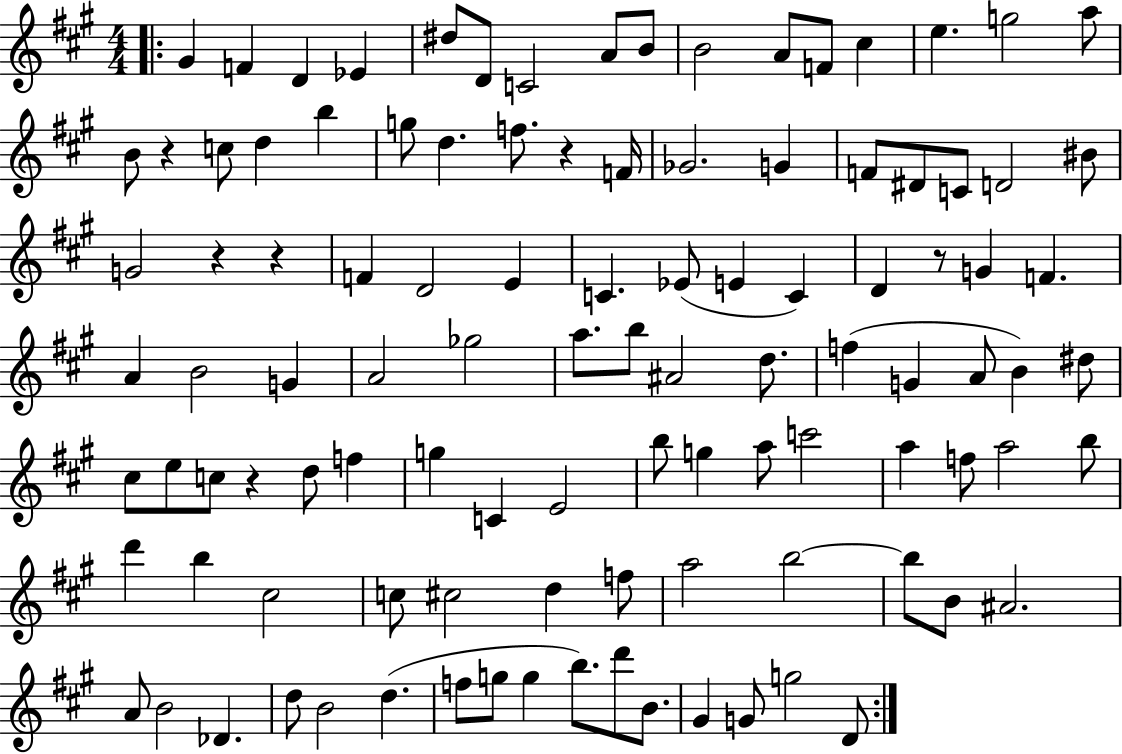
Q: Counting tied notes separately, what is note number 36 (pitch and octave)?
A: C4